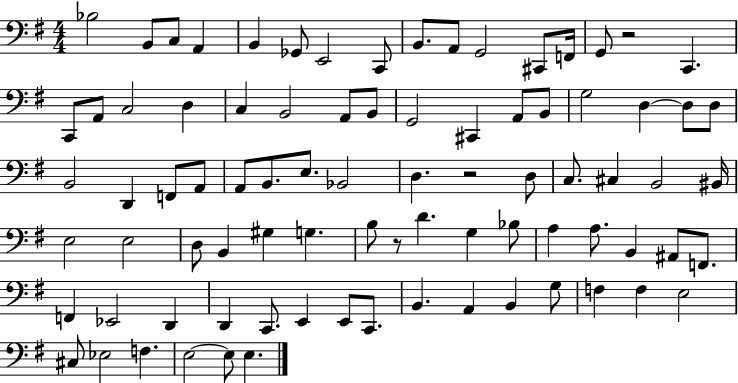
Bb3/h B2/e C3/e A2/q B2/q Gb2/e E2/h C2/e B2/e. A2/e G2/h C#2/e F2/s G2/e R/h C2/q. C2/e A2/e C3/h D3/q C3/q B2/h A2/e B2/e G2/h C#2/q A2/e B2/e G3/h D3/q D3/e D3/e B2/h D2/q F2/e A2/e A2/e B2/e. E3/e. Bb2/h D3/q. R/h D3/e C3/e. C#3/q B2/h B#2/s E3/h E3/h D3/e B2/q G#3/q G3/q. B3/e R/e D4/q. G3/q Bb3/e A3/q A3/e. B2/q A#2/e F2/e. F2/q Eb2/h D2/q D2/q C2/e. E2/q E2/e C2/e. B2/q. A2/q B2/q G3/e F3/q F3/q E3/h C#3/e Eb3/h F3/q. E3/h E3/e E3/q.